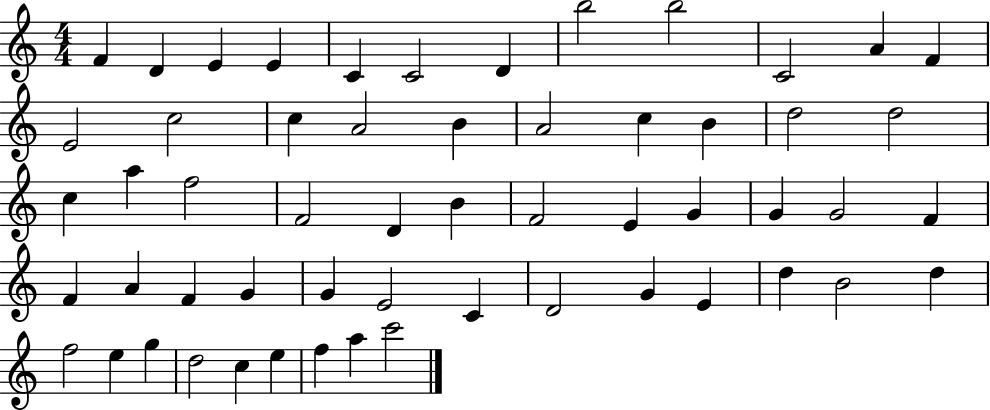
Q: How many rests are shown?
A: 0